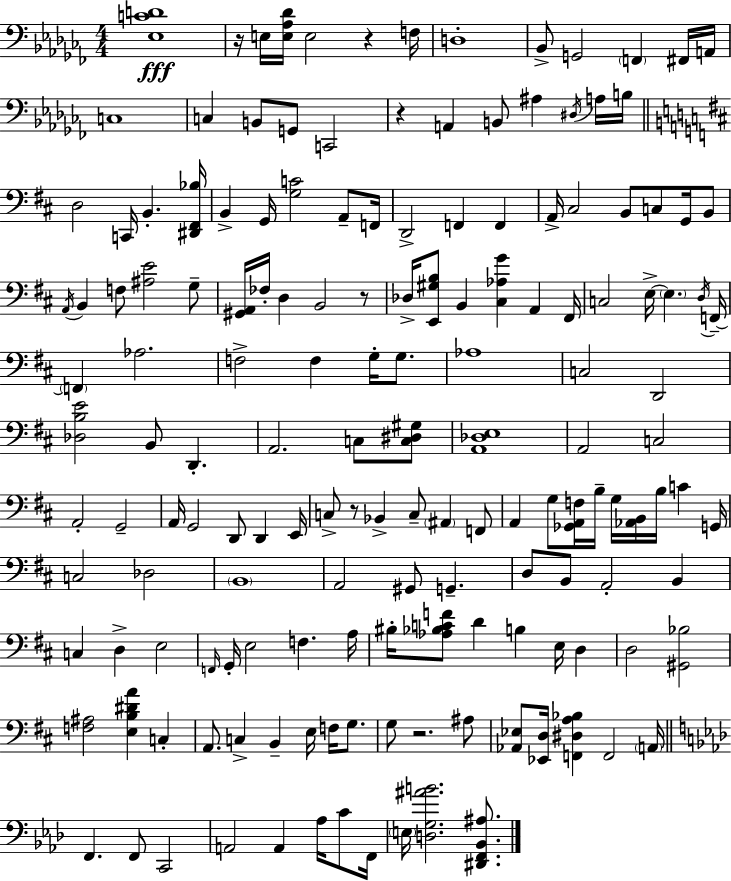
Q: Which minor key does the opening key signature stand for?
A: Ab minor